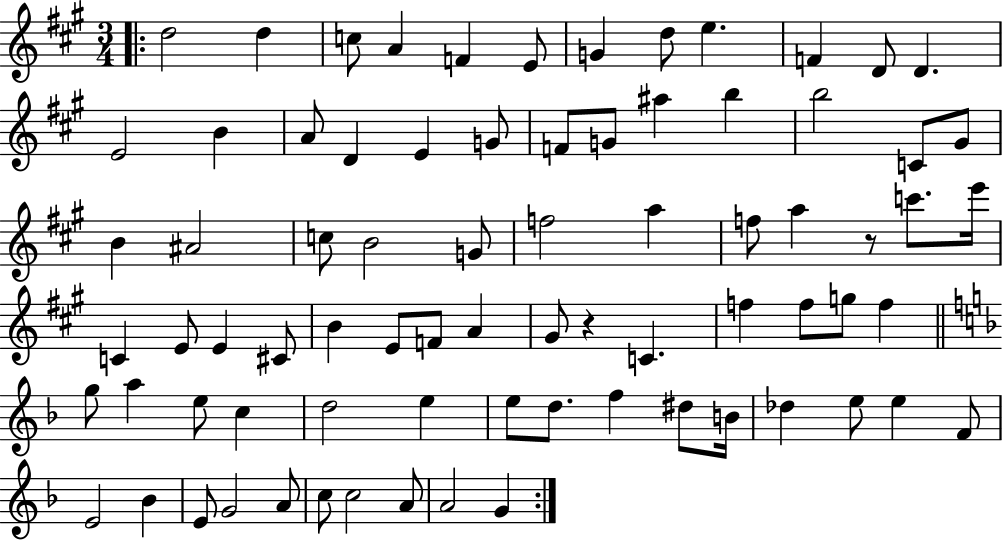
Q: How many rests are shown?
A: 2